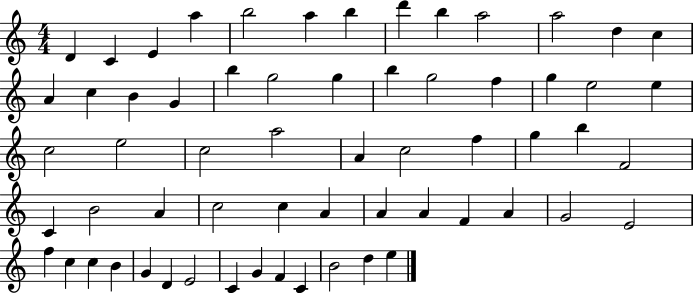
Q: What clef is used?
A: treble